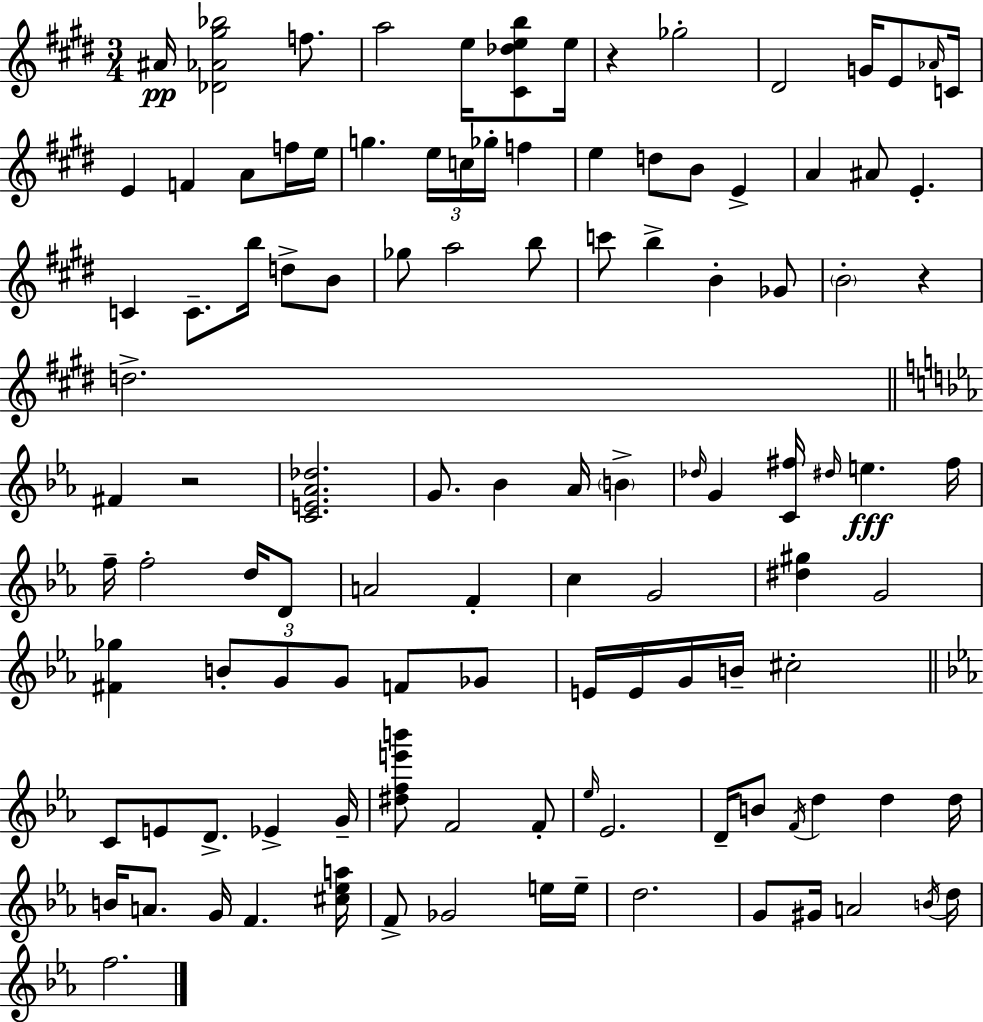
{
  \clef treble
  \numericTimeSignature
  \time 3/4
  \key e \major
  ais'16\pp <des' aes' gis'' bes''>2 f''8. | a''2 e''16 <cis' des'' e'' b''>8 e''16 | r4 ges''2-. | dis'2 g'16 e'8 \grace { aes'16 } c'16 | \break e'4 f'4 a'8 f''16 e''16 | g''4. \tuplet 3/2 { e''16 c''16 ges''16-. } f''4 | e''4 d''8 b'8 e'4-> | a'4 ais'8 e'4.-. | \break c'4 c'8.-- b''16 d''8-> b'8 | ges''8 a''2 b''8 | c'''8 b''4-> b'4-. ges'8 | \parenthesize b'2-. r4 | \break d''2.-> | \bar "||" \break \key ees \major fis'4 r2 | <c' e' aes' des''>2. | g'8. bes'4 aes'16 \parenthesize b'4-> | \grace { des''16 } g'4 <c' fis''>16 \grace { dis''16 }\fff e''4. fis''16 | \break f''16-- f''2-. d''16 d'8 | a'2 f'4-. | c''4 g'2 | <dis'' gis''>4 g'2 | \break <fis' ges''>4 \tuplet 3/2 { b'8-. g'8 g'8 } f'8 ges'8 | e'16 e'16 g'16 b'16-- cis''2-. | \bar "||" \break \key ees \major c'8 e'8 d'8.-> ees'4-> g'16-- | <dis'' f'' e''' b'''>8 f'2 f'8-. | \grace { ees''16 } ees'2. | d'16-- b'8 \acciaccatura { f'16 } d''4 d''4 d''16 | \break b'16 a'8. g'16 f'4. <cis'' ees'' a''>16 | f'8-> ges'2 e''16 e''16-- | d''2. | g'8 gis'16 a'2 \acciaccatura { b'16 } d''16 | \break f''2. | \bar "|."
}